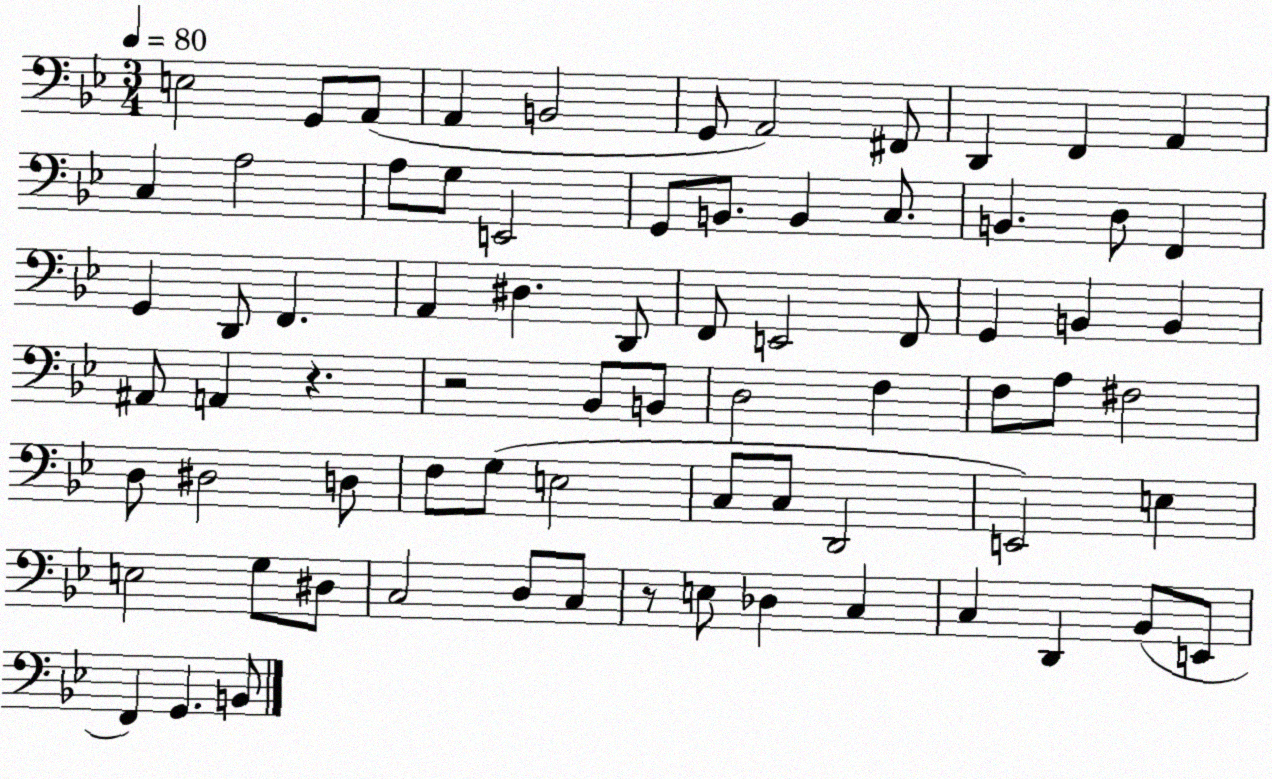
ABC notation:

X:1
T:
M:3/4
L:1/8
Q:1/4=80
K:Bb clef=bass
=E,4 G,, (A,, | A,,2 =B,,4 | G,, A,,4) ^F,, | D,,2 F,,2 A,,2 |
C,2 A,4 | A, G, =E,,4 | G,, =B,,3/2 =B,,2 C,3/2 | =B,,3 D, F,,2 |
G,,2 D,, F,,3 | A,,2 ^D,3 =D,, | F,, =E,,4 F,, | G,,2 =B,,2 =B,,2 |
^A,, =A,,2 z3 | z4 B,, =B,, | D,4 F,2 | F, A, ^F,4 |
D, ^D,4 =D, | F, (G, =E,4 | C, C, D,,4 | =E,,4) =E,2 |
=E,4 G, ^D, | C,4 D, C, | z =E, _D,2 C,2 | C,2 D,,2 (B,, =E,, |
F,,2) G,,3 =B,, |]